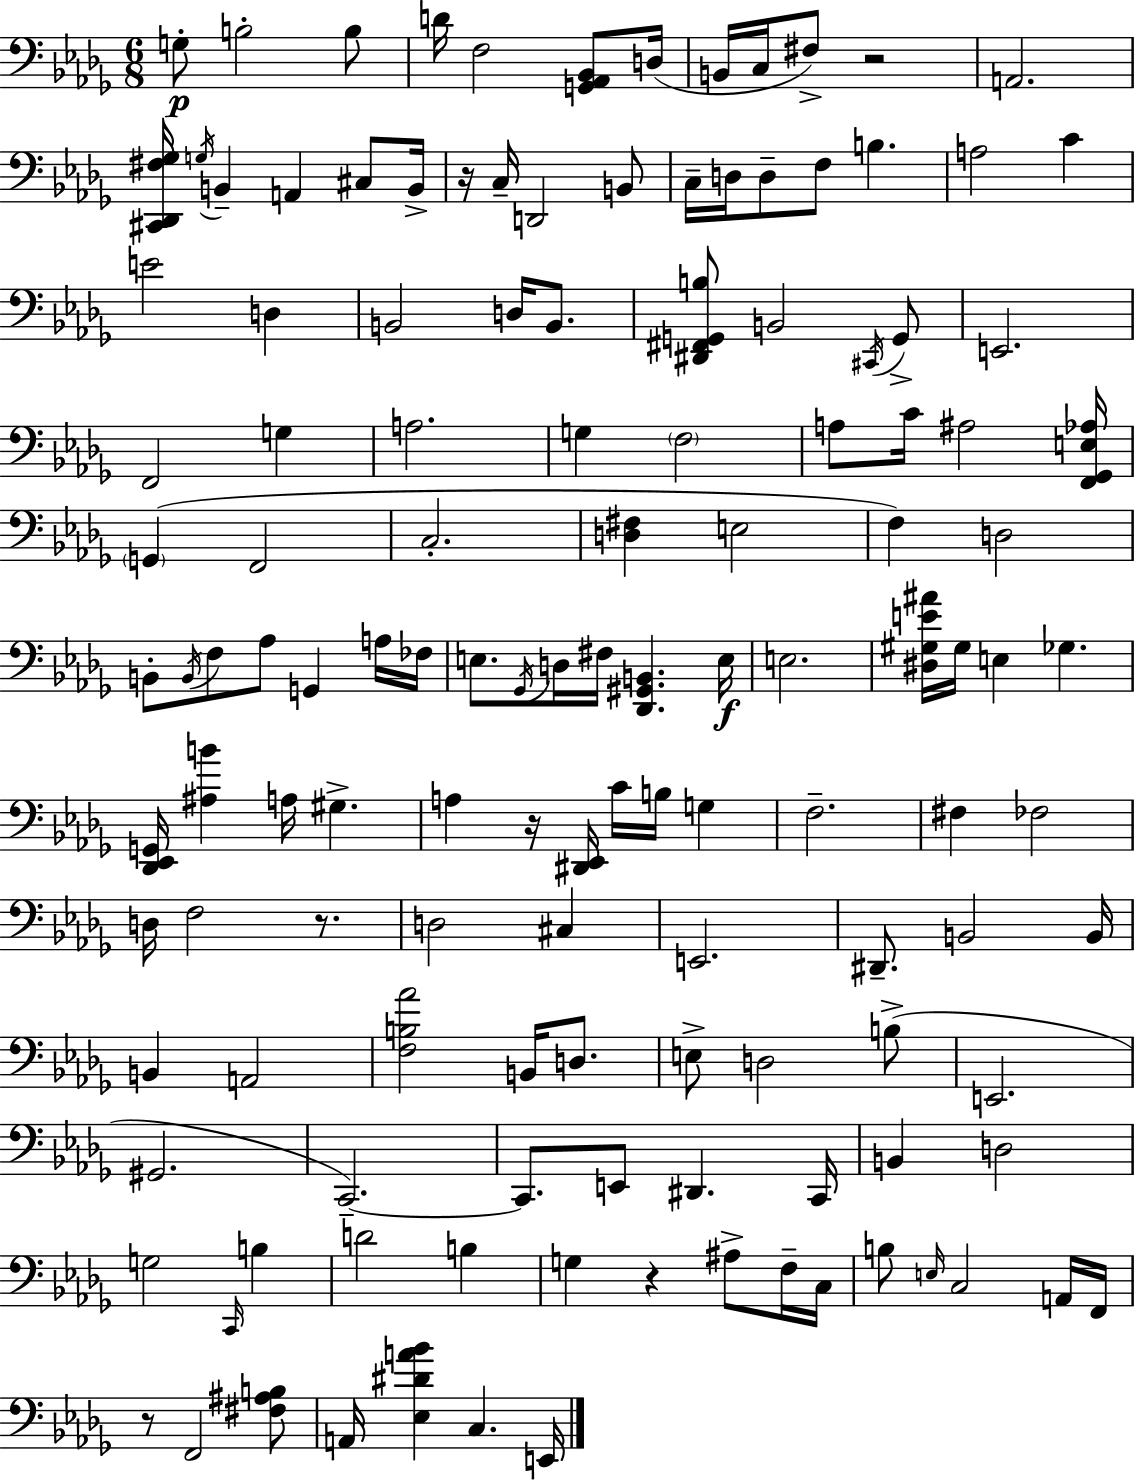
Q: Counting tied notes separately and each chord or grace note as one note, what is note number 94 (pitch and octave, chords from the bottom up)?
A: [F3,B3,Ab4]